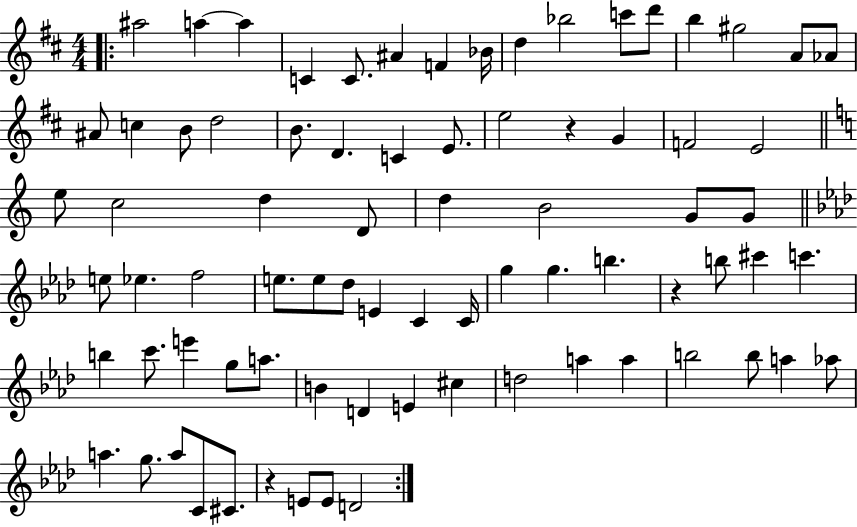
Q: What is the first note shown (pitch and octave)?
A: A#5